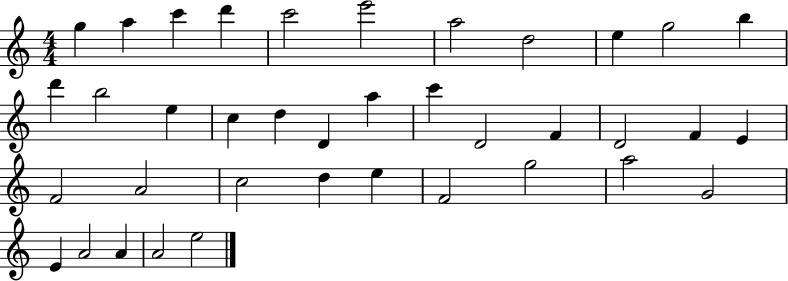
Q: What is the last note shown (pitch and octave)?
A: E5